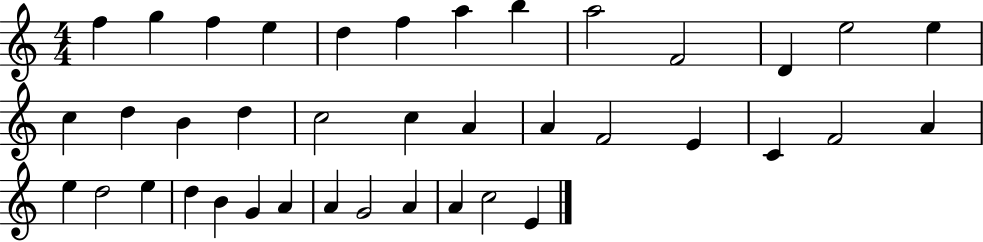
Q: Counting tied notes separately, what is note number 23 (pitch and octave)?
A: E4